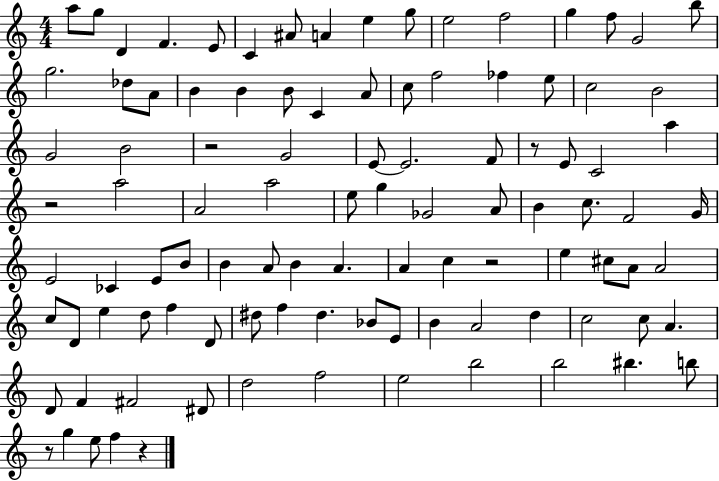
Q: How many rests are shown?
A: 6